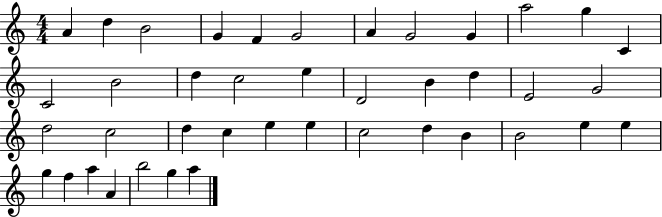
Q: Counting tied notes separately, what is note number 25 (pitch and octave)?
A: D5